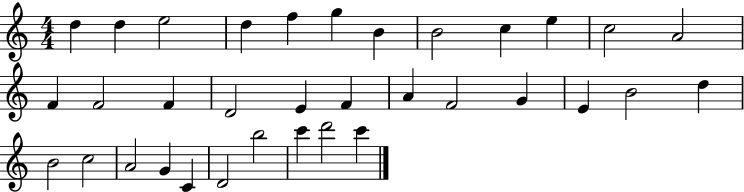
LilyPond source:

{
  \clef treble
  \numericTimeSignature
  \time 4/4
  \key c \major
  d''4 d''4 e''2 | d''4 f''4 g''4 b'4 | b'2 c''4 e''4 | c''2 a'2 | \break f'4 f'2 f'4 | d'2 e'4 f'4 | a'4 f'2 g'4 | e'4 b'2 d''4 | \break b'2 c''2 | a'2 g'4 c'4 | d'2 b''2 | c'''4 d'''2 c'''4 | \break \bar "|."
}